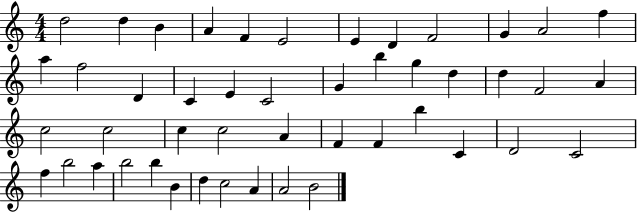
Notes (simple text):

D5/h D5/q B4/q A4/q F4/q E4/h E4/q D4/q F4/h G4/q A4/h F5/q A5/q F5/h D4/q C4/q E4/q C4/h G4/q B5/q G5/q D5/q D5/q F4/h A4/q C5/h C5/h C5/q C5/h A4/q F4/q F4/q B5/q C4/q D4/h C4/h F5/q B5/h A5/q B5/h B5/q B4/q D5/q C5/h A4/q A4/h B4/h